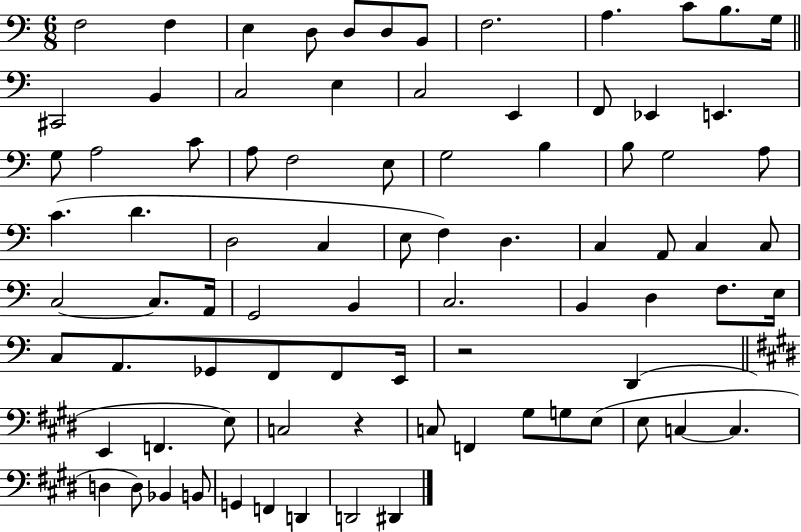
X:1
T:
M:6/8
L:1/8
K:C clef=bass
F,4 F,2 | E,2 D, D, D, B,, | F,6 | A,3 C B,3/2 G,/2 ||
K:Am clef=bass
^C,,4 B,,2 | C,4 E,2 | C,4 E,,2 | F,, _E,,2 =E,,3 |
G, A,4 C | A, F,4 E, | G,4 B,2 | B, G,4 A, |
(C3 D3 | D,4 C,2 | E, F,2) D,3 | C,2 A,, C,2 C, |
C,4- C,3/2 A,,/2 | G,,4 B,,2 | C,6 | B,,2 D,2 F,3/2 E,/2 |
C, A,,3/2 _G,, F,, F,, E,,/2 | z4 (D,,2 ||
K:E clef=bass
E,,2 =F,,3 E,) | =C,4 z2 | =C, =F,,2 G, =G, (E, | E, =C,2- =C,3 |
=D,2 =D,) _B,,2 =B,, | =G,,2 =F,,2 =D,,2 | =D,,4 ^D,,2 |]